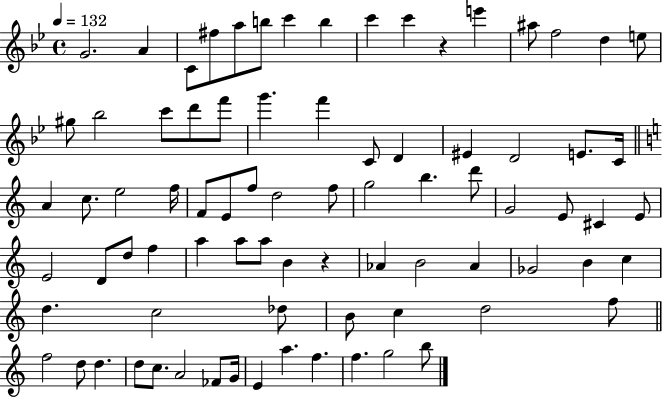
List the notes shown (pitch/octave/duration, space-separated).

G4/h. A4/q C4/e F#5/e A5/e B5/e C6/q B5/q C6/q C6/q R/q E6/q A#5/e F5/h D5/q E5/e G#5/e Bb5/h C6/e D6/e F6/e G6/q. F6/q C4/e D4/q E#4/q D4/h E4/e. C4/s A4/q C5/e. E5/h F5/s F4/e E4/e F5/e D5/h F5/e G5/h B5/q. D6/e G4/h E4/e C#4/q E4/e E4/h D4/e D5/e F5/q A5/q A5/e A5/e B4/q R/q Ab4/q B4/h Ab4/q Gb4/h B4/q C5/q D5/q. C5/h Db5/e B4/e C5/q D5/h F5/e F5/h D5/e D5/q. D5/e C5/e. A4/h Fb4/e G4/s E4/q A5/q. F5/q. F5/q. G5/h B5/e